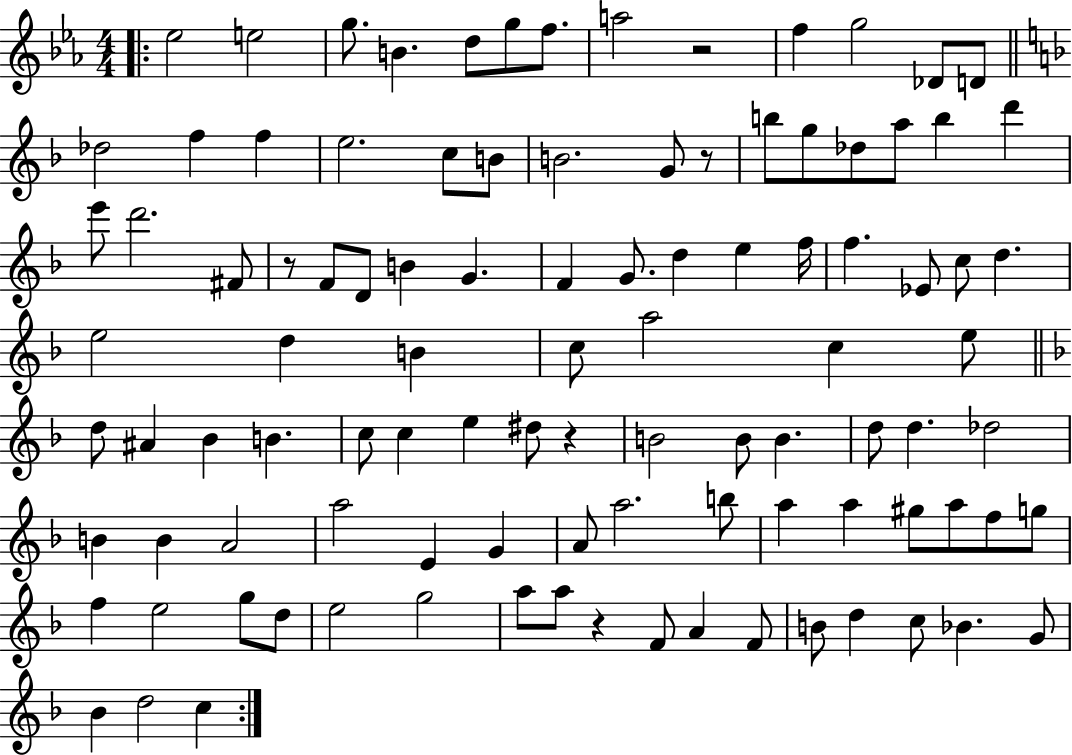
{
  \clef treble
  \numericTimeSignature
  \time 4/4
  \key ees \major
  \repeat volta 2 { \bar ".|:" ees''2 e''2 | g''8. b'4. d''8 g''8 f''8. | a''2 r2 | f''4 g''2 des'8 d'8 | \break \bar "||" \break \key f \major des''2 f''4 f''4 | e''2. c''8 b'8 | b'2. g'8 r8 | b''8 g''8 des''8 a''8 b''4 d'''4 | \break e'''8 d'''2. fis'8 | r8 f'8 d'8 b'4 g'4. | f'4 g'8. d''4 e''4 f''16 | f''4. ees'8 c''8 d''4. | \break e''2 d''4 b'4 | c''8 a''2 c''4 e''8 | \bar "||" \break \key d \minor d''8 ais'4 bes'4 b'4. | c''8 c''4 e''4 dis''8 r4 | b'2 b'8 b'4. | d''8 d''4. des''2 | \break b'4 b'4 a'2 | a''2 e'4 g'4 | a'8 a''2. b''8 | a''4 a''4 gis''8 a''8 f''8 g''8 | \break f''4 e''2 g''8 d''8 | e''2 g''2 | a''8 a''8 r4 f'8 a'4 f'8 | b'8 d''4 c''8 bes'4. g'8 | \break bes'4 d''2 c''4 | }
}